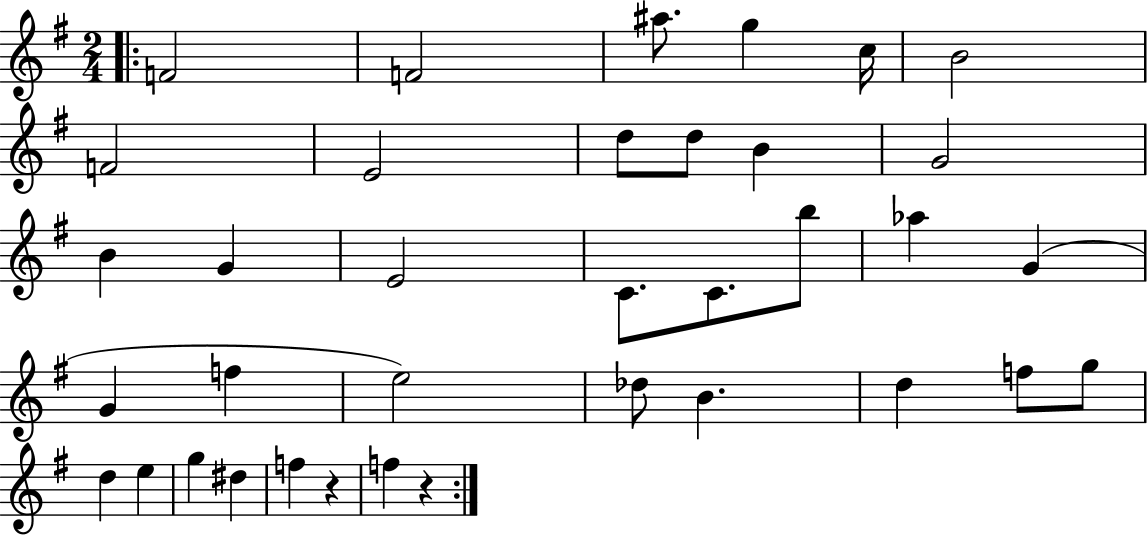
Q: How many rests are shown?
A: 2